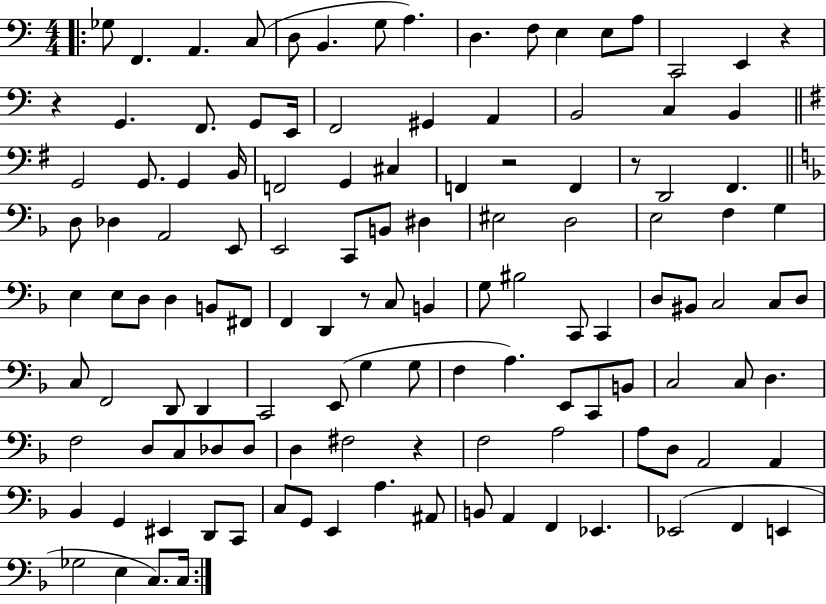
{
  \clef bass
  \numericTimeSignature
  \time 4/4
  \key c \major
  \repeat volta 2 { \bar ".|:" ges8 f,4. a,4. c8( | d8 b,4. g8 a4.) | d4. f8 e4 e8 a8 | c,2 e,4 r4 | \break r4 g,4. f,8. g,8 e,16 | f,2 gis,4 a,4 | b,2 c4 b,4 | \bar "||" \break \key g \major g,2 g,8. g,4 b,16 | f,2 g,4 cis4 | f,4 r2 f,4 | r8 d,2 fis,4. | \break \bar "||" \break \key f \major d8 des4 a,2 e,8 | e,2 c,8 b,8 dis4 | eis2 d2 | e2 f4 g4 | \break e4 e8 d8 d4 b,8 fis,8 | f,4 d,4 r8 c8 b,4 | g8 bis2 c,8 c,4 | d8 bis,8 c2 c8 d8 | \break c8 f,2 d,8 d,4 | c,2 e,8( g4 g8 | f4 a4.) e,8 c,8 b,8 | c2 c8 d4. | \break f2 d8 c8 des8 des8 | d4 fis2 r4 | f2 a2 | a8 d8 a,2 a,4 | \break bes,4 g,4 eis,4 d,8 c,8 | c8 g,8 e,4 a4. ais,8 | b,8 a,4 f,4 ees,4. | ees,2( f,4 e,4 | \break ges2 e4 c8.) c16 | }
}